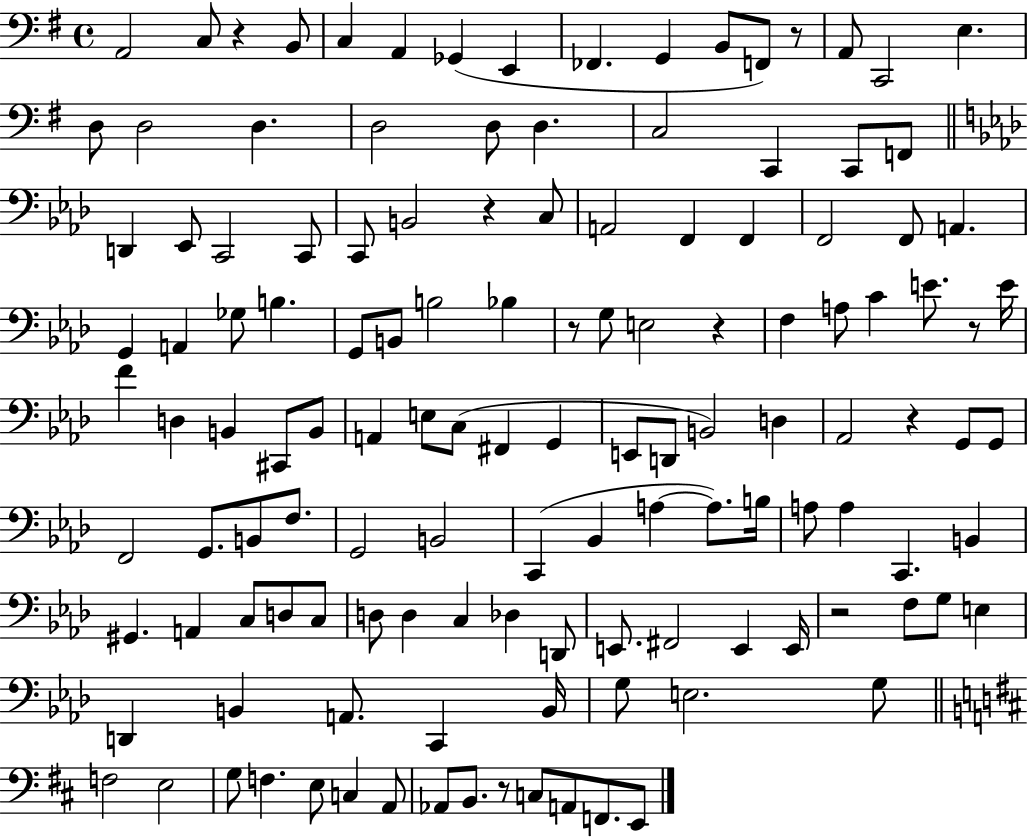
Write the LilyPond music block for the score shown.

{
  \clef bass
  \time 4/4
  \defaultTimeSignature
  \key g \major
  a,2 c8 r4 b,8 | c4 a,4 ges,4( e,4 | fes,4. g,4 b,8 f,8) r8 | a,8 c,2 e4. | \break d8 d2 d4. | d2 d8 d4. | c2 c,4 c,8 f,8 | \bar "||" \break \key aes \major d,4 ees,8 c,2 c,8 | c,8 b,2 r4 c8 | a,2 f,4 f,4 | f,2 f,8 a,4. | \break g,4 a,4 ges8 b4. | g,8 b,8 b2 bes4 | r8 g8 e2 r4 | f4 a8 c'4 e'8. r8 e'16 | \break f'4 d4 b,4 cis,8 b,8 | a,4 e8 c8( fis,4 g,4 | e,8 d,8 b,2) d4 | aes,2 r4 g,8 g,8 | \break f,2 g,8. b,8 f8. | g,2 b,2 | c,4( bes,4 a4~ a8.) b16 | a8 a4 c,4. b,4 | \break gis,4. a,4 c8 d8 c8 | d8 d4 c4 des4 d,8 | e,8. fis,2 e,4 e,16 | r2 f8 g8 e4 | \break d,4 b,4 a,8. c,4 b,16 | g8 e2. g8 | \bar "||" \break \key d \major f2 e2 | g8 f4. e8 c4 a,8 | aes,8 b,8. r8 c8 a,8 f,8. e,8 | \bar "|."
}